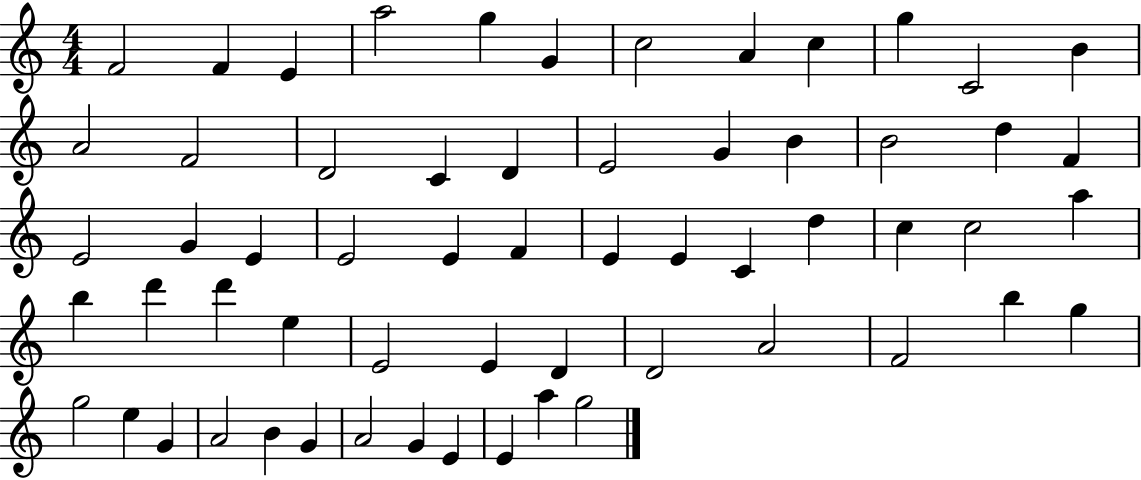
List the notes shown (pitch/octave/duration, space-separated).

F4/h F4/q E4/q A5/h G5/q G4/q C5/h A4/q C5/q G5/q C4/h B4/q A4/h F4/h D4/h C4/q D4/q E4/h G4/q B4/q B4/h D5/q F4/q E4/h G4/q E4/q E4/h E4/q F4/q E4/q E4/q C4/q D5/q C5/q C5/h A5/q B5/q D6/q D6/q E5/q E4/h E4/q D4/q D4/h A4/h F4/h B5/q G5/q G5/h E5/q G4/q A4/h B4/q G4/q A4/h G4/q E4/q E4/q A5/q G5/h